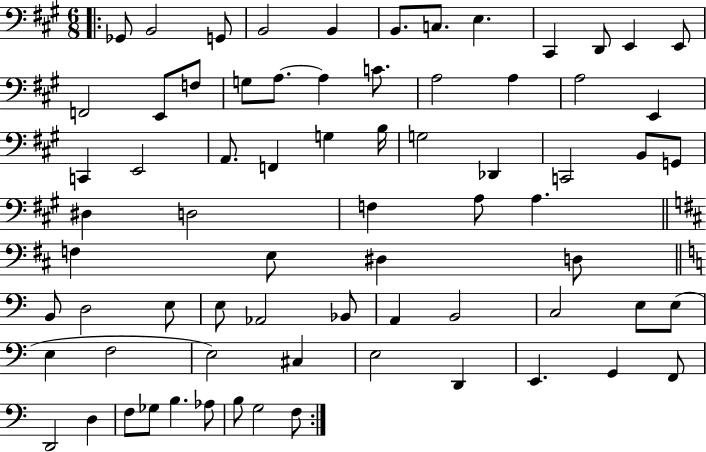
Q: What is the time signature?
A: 6/8